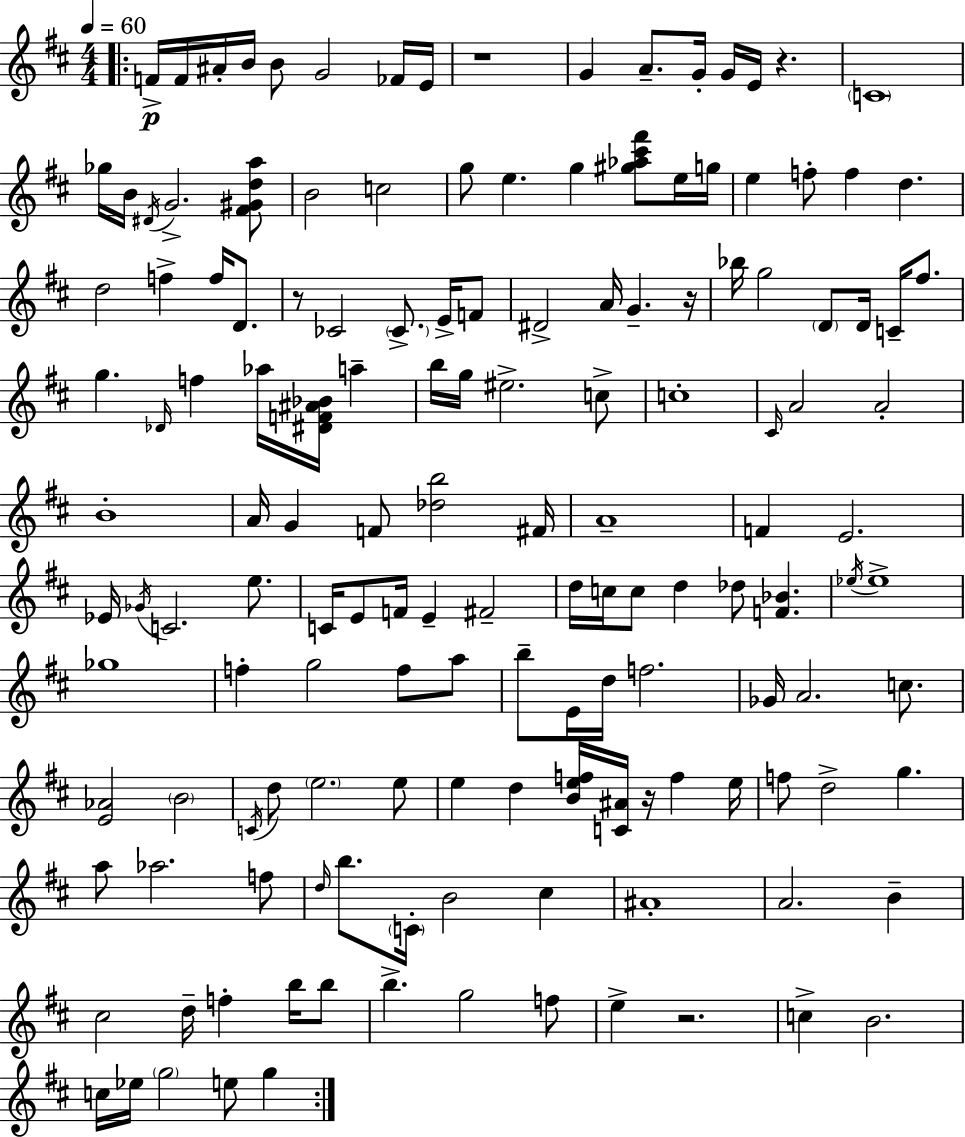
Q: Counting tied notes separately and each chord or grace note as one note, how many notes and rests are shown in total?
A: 148